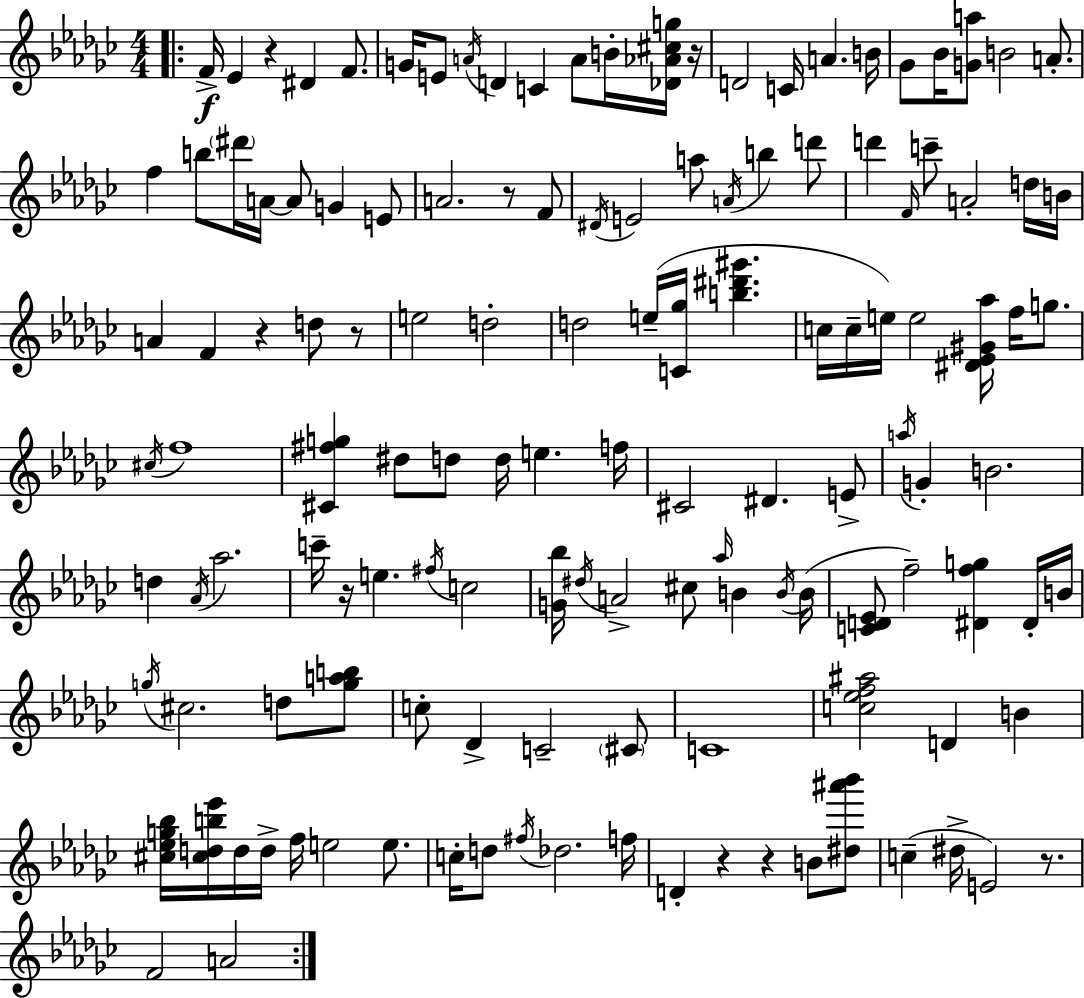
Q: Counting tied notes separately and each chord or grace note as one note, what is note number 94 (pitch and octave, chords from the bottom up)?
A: C#5